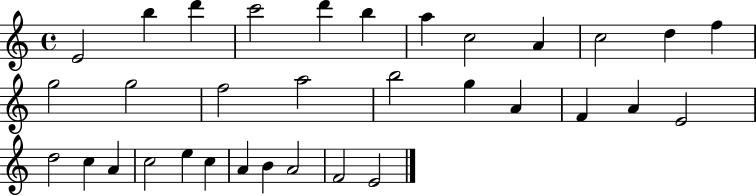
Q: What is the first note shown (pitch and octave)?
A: E4